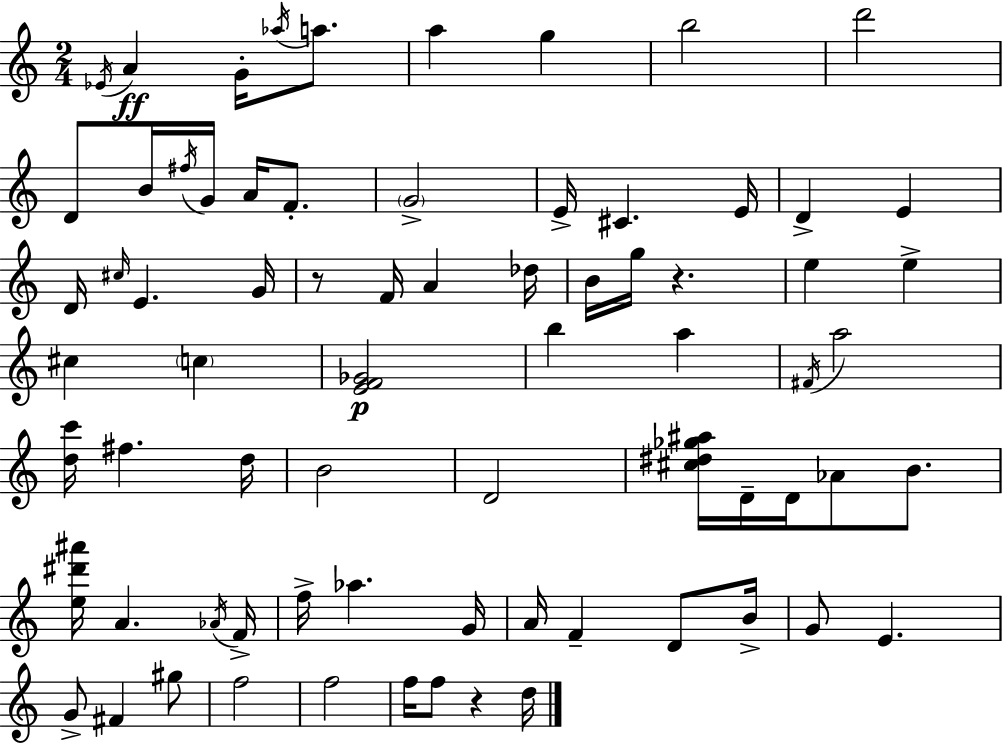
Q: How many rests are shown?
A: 3